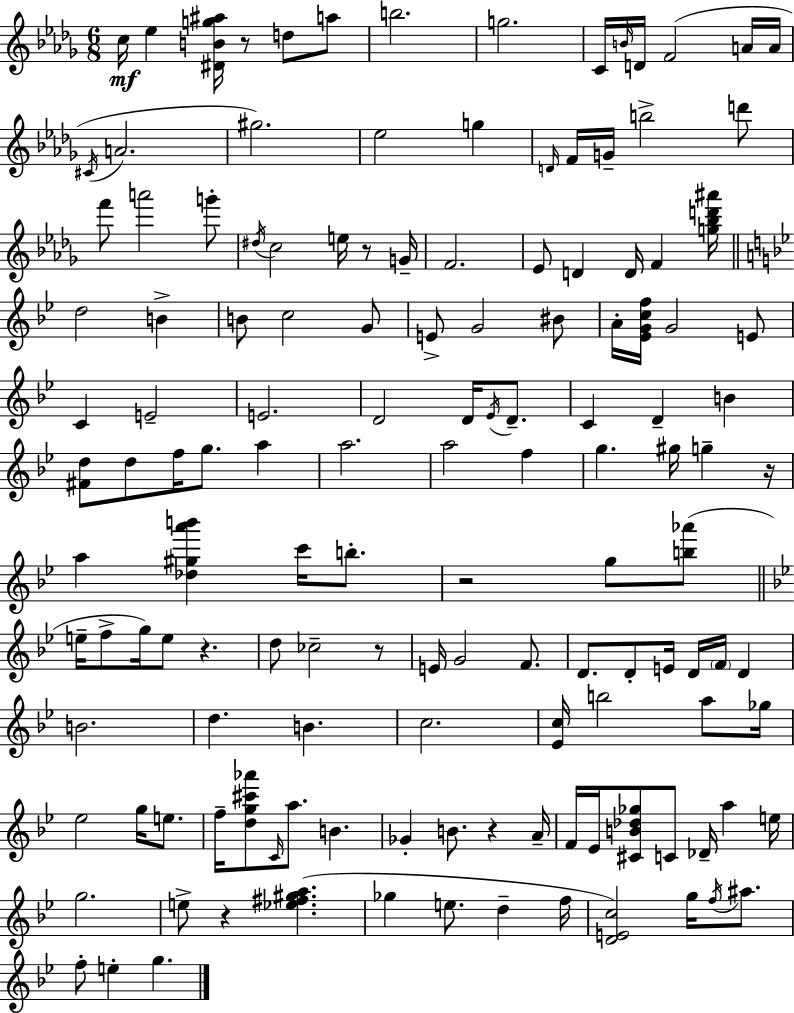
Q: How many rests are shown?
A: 8